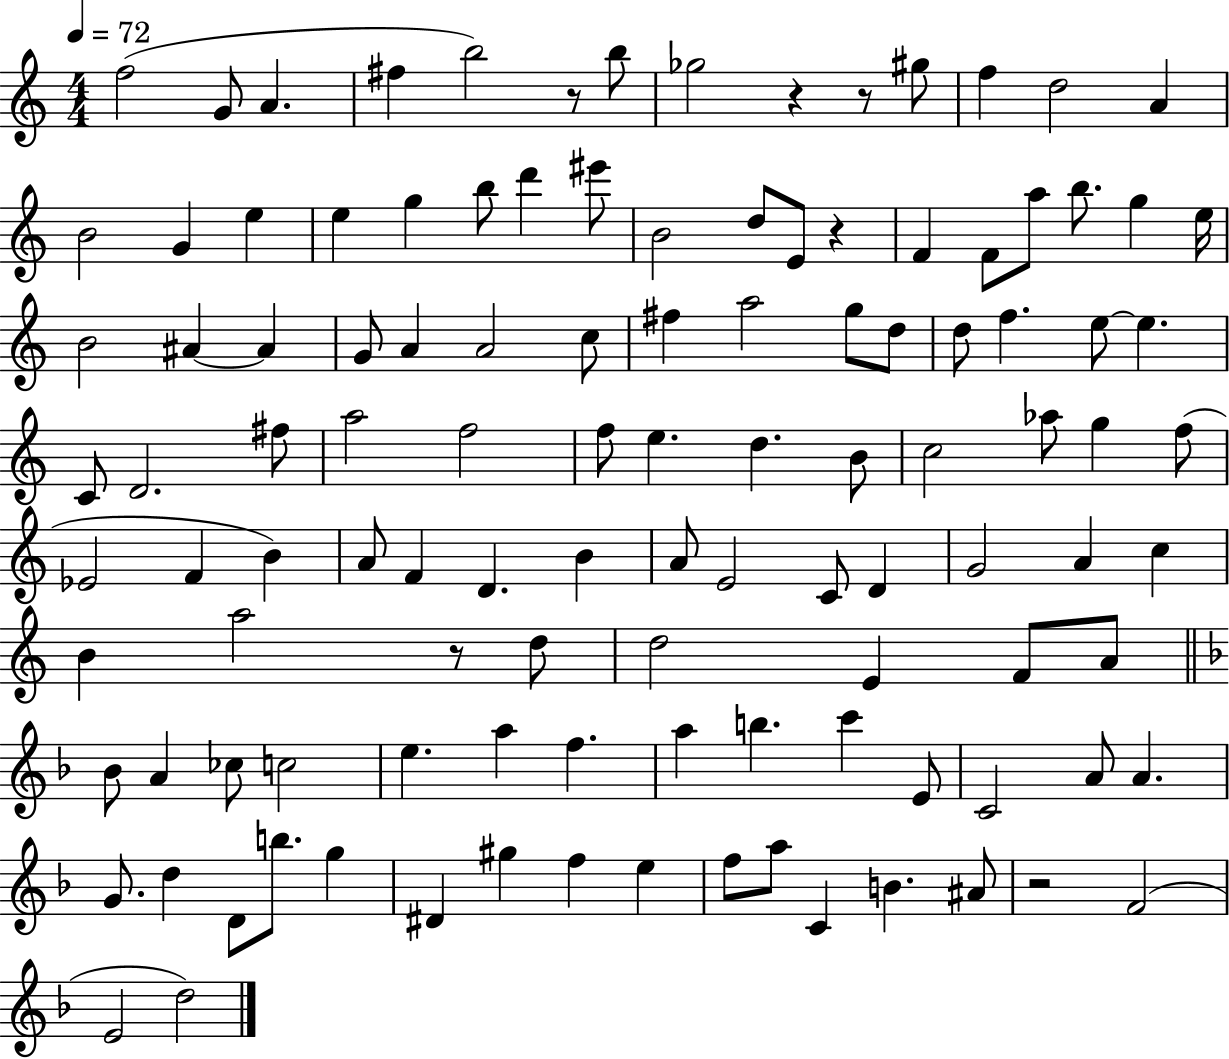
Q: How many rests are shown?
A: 6